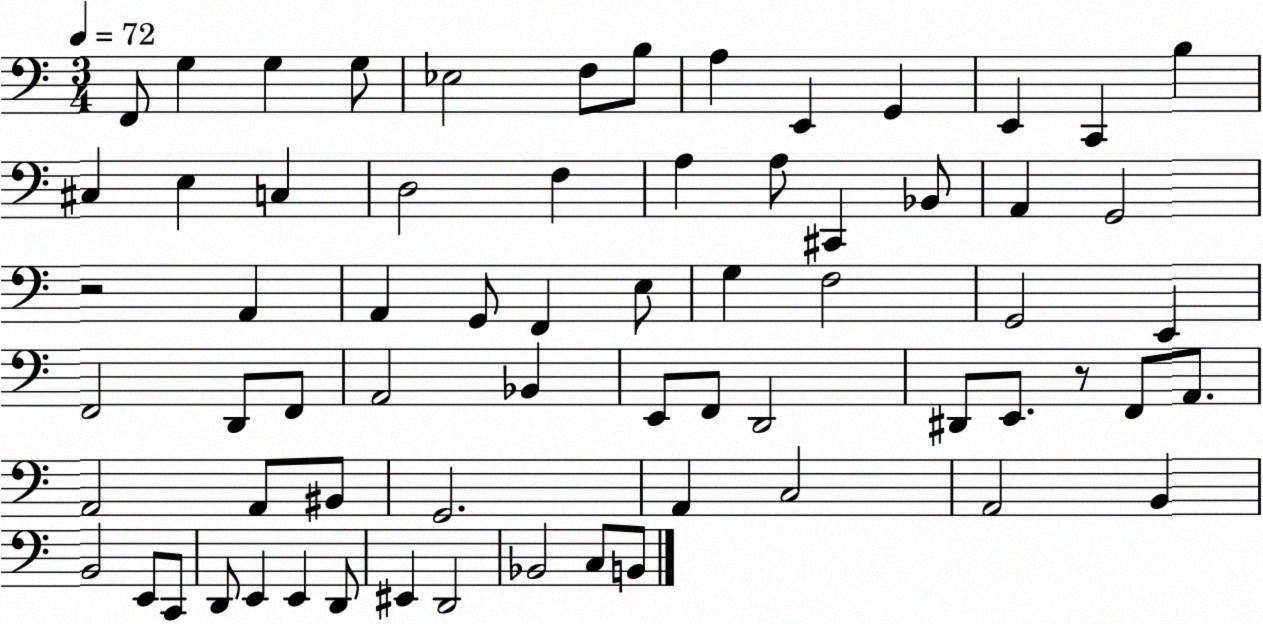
X:1
T:
M:3/4
L:1/8
Q:1/4=72
K:C clef=bass
F,, G,2 G,2 G, | _E,4 F, B, | A,2 E,,2 G,,2 | E,,2 C,,2 B,2 |
^C,2 E,2 =C,2 | D,4 F,2 | A,2 A, ^C,,2 _B,, | A,,2 G,,4 |
z4 A,,2 | A,,2 G,, F,,2 E, | G,2 F,4 | G,,4 E,,2 |
F,,4 D,, F,, | A,,4 _B,,2 | E,, F,, D,,4 | ^D,, E,,3/2 z F,, A,,3/2 |
A,,4 A,, ^B,, | G,,6 | A,,2 C,4 | A,,4 B,,2 |
B,,4 E,, C,, | D,, E,,2 E,,2 D,, | ^E,,2 D,,4 | _B,,4 C, =B,, |]